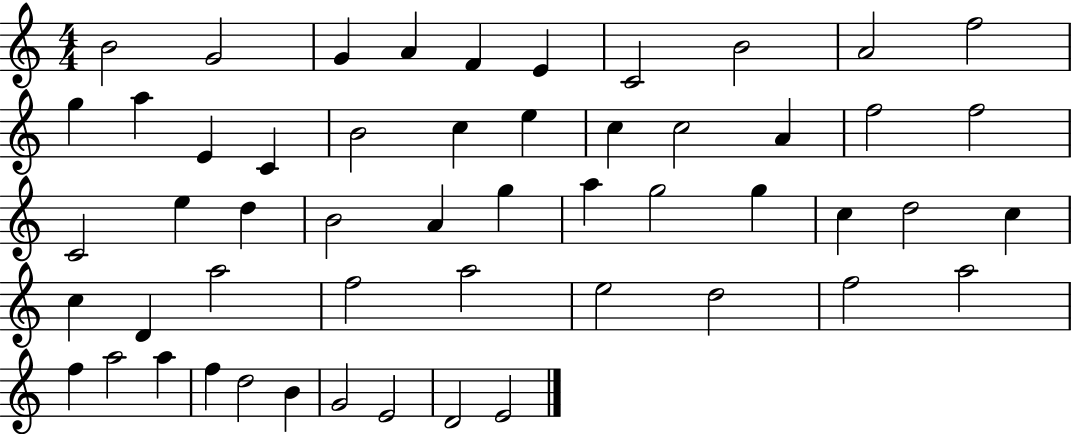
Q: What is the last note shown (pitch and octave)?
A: E4